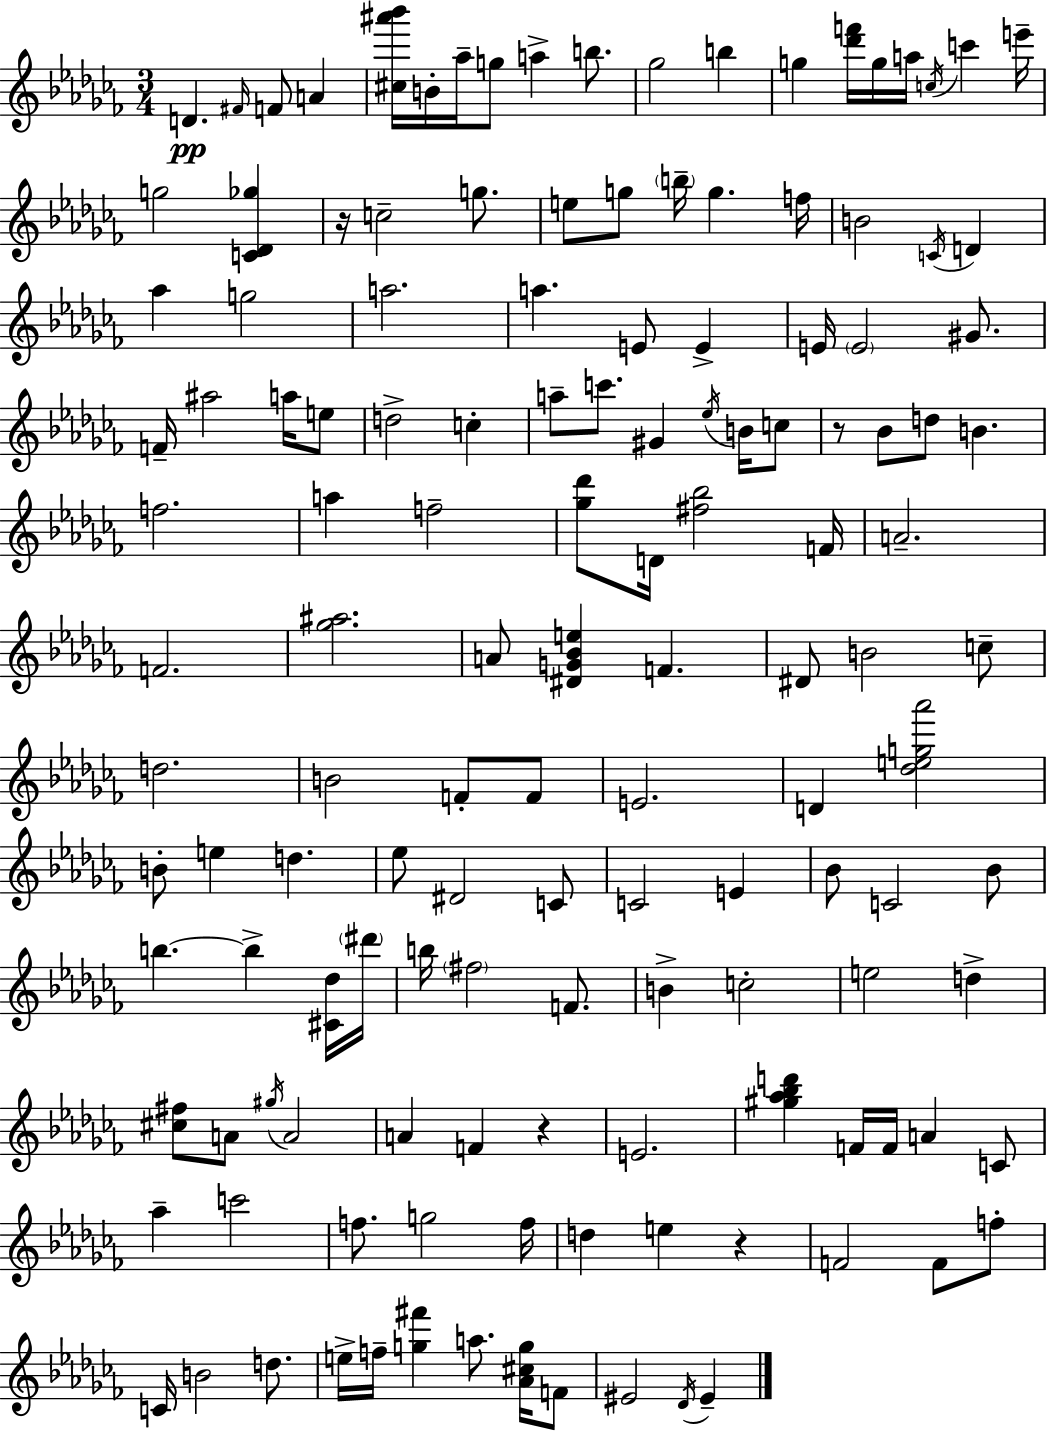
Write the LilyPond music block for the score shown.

{
  \clef treble
  \numericTimeSignature
  \time 3/4
  \key aes \minor
  d'4.\pp \grace { fis'16 } f'8 a'4 | <cis'' ais''' bes'''>16 b'16-. aes''16-- g''8 a''4-> b''8. | ges''2 b''4 | g''4 <des''' f'''>16 g''16 a''16 \acciaccatura { c''16 } c'''4 e'''16-- | \break g''2 <c' des' ges''>4 | r16 c''2-- g''8. | e''8 g''8 \parenthesize b''16-- g''4. f''16 | b'2 \acciaccatura { c'16 } d'4 | \break aes''4 g''2 | a''2. | a''4. e'8 e'4-> | e'16 \parenthesize e'2 gis'8. | \break f'16-- ais''2 a''16 e''8 | d''2-> c''4-. | a''8-- c'''8. gis'4 \acciaccatura { ees''16 } b'16 c''8 | r8 bes'8 d''8 b'4. | \break f''2. | a''4 f''2-- | <ges'' des'''>8 d'16 <fis'' bes''>2 f'16 | a'2.-- | \break f'2. | <ges'' ais''>2. | a'8 <dis' g' bes' e''>4 f'4. | dis'8 b'2 c''8-- | \break d''2. | b'2 f'8-. f'8 | e'2. | d'4 <des'' e'' g'' aes'''>2 | \break b'8-. e''4 d''4. | ees''8 dis'2 c'8 | c'2 e'4 | bes'8 c'2 bes'8 | \break b''4.~ b''4-> <cis' des''>16 \parenthesize dis'''16 | b''16 \parenthesize fis''2 f'8. | b'4-> c''2-. | e''2 d''4-> | \break <cis'' fis''>8 a'8 \acciaccatura { gis''16 } a'2 | a'4 f'4 r4 | e'2. | <gis'' aes'' bes'' d'''>4 f'16 f'16 a'4 c'8 | \break aes''4-- c'''2 | f''8. g''2 f''16 | d''4 e''4 r4 | f'2 f'8 f''8-. | \break c'16 b'2 d''8. | e''16-> f''16-- <g'' fis'''>4 a''8. <aes' cis'' g''>16 f'8 | eis'2 \acciaccatura { des'16 } eis'4-- | \bar "|."
}